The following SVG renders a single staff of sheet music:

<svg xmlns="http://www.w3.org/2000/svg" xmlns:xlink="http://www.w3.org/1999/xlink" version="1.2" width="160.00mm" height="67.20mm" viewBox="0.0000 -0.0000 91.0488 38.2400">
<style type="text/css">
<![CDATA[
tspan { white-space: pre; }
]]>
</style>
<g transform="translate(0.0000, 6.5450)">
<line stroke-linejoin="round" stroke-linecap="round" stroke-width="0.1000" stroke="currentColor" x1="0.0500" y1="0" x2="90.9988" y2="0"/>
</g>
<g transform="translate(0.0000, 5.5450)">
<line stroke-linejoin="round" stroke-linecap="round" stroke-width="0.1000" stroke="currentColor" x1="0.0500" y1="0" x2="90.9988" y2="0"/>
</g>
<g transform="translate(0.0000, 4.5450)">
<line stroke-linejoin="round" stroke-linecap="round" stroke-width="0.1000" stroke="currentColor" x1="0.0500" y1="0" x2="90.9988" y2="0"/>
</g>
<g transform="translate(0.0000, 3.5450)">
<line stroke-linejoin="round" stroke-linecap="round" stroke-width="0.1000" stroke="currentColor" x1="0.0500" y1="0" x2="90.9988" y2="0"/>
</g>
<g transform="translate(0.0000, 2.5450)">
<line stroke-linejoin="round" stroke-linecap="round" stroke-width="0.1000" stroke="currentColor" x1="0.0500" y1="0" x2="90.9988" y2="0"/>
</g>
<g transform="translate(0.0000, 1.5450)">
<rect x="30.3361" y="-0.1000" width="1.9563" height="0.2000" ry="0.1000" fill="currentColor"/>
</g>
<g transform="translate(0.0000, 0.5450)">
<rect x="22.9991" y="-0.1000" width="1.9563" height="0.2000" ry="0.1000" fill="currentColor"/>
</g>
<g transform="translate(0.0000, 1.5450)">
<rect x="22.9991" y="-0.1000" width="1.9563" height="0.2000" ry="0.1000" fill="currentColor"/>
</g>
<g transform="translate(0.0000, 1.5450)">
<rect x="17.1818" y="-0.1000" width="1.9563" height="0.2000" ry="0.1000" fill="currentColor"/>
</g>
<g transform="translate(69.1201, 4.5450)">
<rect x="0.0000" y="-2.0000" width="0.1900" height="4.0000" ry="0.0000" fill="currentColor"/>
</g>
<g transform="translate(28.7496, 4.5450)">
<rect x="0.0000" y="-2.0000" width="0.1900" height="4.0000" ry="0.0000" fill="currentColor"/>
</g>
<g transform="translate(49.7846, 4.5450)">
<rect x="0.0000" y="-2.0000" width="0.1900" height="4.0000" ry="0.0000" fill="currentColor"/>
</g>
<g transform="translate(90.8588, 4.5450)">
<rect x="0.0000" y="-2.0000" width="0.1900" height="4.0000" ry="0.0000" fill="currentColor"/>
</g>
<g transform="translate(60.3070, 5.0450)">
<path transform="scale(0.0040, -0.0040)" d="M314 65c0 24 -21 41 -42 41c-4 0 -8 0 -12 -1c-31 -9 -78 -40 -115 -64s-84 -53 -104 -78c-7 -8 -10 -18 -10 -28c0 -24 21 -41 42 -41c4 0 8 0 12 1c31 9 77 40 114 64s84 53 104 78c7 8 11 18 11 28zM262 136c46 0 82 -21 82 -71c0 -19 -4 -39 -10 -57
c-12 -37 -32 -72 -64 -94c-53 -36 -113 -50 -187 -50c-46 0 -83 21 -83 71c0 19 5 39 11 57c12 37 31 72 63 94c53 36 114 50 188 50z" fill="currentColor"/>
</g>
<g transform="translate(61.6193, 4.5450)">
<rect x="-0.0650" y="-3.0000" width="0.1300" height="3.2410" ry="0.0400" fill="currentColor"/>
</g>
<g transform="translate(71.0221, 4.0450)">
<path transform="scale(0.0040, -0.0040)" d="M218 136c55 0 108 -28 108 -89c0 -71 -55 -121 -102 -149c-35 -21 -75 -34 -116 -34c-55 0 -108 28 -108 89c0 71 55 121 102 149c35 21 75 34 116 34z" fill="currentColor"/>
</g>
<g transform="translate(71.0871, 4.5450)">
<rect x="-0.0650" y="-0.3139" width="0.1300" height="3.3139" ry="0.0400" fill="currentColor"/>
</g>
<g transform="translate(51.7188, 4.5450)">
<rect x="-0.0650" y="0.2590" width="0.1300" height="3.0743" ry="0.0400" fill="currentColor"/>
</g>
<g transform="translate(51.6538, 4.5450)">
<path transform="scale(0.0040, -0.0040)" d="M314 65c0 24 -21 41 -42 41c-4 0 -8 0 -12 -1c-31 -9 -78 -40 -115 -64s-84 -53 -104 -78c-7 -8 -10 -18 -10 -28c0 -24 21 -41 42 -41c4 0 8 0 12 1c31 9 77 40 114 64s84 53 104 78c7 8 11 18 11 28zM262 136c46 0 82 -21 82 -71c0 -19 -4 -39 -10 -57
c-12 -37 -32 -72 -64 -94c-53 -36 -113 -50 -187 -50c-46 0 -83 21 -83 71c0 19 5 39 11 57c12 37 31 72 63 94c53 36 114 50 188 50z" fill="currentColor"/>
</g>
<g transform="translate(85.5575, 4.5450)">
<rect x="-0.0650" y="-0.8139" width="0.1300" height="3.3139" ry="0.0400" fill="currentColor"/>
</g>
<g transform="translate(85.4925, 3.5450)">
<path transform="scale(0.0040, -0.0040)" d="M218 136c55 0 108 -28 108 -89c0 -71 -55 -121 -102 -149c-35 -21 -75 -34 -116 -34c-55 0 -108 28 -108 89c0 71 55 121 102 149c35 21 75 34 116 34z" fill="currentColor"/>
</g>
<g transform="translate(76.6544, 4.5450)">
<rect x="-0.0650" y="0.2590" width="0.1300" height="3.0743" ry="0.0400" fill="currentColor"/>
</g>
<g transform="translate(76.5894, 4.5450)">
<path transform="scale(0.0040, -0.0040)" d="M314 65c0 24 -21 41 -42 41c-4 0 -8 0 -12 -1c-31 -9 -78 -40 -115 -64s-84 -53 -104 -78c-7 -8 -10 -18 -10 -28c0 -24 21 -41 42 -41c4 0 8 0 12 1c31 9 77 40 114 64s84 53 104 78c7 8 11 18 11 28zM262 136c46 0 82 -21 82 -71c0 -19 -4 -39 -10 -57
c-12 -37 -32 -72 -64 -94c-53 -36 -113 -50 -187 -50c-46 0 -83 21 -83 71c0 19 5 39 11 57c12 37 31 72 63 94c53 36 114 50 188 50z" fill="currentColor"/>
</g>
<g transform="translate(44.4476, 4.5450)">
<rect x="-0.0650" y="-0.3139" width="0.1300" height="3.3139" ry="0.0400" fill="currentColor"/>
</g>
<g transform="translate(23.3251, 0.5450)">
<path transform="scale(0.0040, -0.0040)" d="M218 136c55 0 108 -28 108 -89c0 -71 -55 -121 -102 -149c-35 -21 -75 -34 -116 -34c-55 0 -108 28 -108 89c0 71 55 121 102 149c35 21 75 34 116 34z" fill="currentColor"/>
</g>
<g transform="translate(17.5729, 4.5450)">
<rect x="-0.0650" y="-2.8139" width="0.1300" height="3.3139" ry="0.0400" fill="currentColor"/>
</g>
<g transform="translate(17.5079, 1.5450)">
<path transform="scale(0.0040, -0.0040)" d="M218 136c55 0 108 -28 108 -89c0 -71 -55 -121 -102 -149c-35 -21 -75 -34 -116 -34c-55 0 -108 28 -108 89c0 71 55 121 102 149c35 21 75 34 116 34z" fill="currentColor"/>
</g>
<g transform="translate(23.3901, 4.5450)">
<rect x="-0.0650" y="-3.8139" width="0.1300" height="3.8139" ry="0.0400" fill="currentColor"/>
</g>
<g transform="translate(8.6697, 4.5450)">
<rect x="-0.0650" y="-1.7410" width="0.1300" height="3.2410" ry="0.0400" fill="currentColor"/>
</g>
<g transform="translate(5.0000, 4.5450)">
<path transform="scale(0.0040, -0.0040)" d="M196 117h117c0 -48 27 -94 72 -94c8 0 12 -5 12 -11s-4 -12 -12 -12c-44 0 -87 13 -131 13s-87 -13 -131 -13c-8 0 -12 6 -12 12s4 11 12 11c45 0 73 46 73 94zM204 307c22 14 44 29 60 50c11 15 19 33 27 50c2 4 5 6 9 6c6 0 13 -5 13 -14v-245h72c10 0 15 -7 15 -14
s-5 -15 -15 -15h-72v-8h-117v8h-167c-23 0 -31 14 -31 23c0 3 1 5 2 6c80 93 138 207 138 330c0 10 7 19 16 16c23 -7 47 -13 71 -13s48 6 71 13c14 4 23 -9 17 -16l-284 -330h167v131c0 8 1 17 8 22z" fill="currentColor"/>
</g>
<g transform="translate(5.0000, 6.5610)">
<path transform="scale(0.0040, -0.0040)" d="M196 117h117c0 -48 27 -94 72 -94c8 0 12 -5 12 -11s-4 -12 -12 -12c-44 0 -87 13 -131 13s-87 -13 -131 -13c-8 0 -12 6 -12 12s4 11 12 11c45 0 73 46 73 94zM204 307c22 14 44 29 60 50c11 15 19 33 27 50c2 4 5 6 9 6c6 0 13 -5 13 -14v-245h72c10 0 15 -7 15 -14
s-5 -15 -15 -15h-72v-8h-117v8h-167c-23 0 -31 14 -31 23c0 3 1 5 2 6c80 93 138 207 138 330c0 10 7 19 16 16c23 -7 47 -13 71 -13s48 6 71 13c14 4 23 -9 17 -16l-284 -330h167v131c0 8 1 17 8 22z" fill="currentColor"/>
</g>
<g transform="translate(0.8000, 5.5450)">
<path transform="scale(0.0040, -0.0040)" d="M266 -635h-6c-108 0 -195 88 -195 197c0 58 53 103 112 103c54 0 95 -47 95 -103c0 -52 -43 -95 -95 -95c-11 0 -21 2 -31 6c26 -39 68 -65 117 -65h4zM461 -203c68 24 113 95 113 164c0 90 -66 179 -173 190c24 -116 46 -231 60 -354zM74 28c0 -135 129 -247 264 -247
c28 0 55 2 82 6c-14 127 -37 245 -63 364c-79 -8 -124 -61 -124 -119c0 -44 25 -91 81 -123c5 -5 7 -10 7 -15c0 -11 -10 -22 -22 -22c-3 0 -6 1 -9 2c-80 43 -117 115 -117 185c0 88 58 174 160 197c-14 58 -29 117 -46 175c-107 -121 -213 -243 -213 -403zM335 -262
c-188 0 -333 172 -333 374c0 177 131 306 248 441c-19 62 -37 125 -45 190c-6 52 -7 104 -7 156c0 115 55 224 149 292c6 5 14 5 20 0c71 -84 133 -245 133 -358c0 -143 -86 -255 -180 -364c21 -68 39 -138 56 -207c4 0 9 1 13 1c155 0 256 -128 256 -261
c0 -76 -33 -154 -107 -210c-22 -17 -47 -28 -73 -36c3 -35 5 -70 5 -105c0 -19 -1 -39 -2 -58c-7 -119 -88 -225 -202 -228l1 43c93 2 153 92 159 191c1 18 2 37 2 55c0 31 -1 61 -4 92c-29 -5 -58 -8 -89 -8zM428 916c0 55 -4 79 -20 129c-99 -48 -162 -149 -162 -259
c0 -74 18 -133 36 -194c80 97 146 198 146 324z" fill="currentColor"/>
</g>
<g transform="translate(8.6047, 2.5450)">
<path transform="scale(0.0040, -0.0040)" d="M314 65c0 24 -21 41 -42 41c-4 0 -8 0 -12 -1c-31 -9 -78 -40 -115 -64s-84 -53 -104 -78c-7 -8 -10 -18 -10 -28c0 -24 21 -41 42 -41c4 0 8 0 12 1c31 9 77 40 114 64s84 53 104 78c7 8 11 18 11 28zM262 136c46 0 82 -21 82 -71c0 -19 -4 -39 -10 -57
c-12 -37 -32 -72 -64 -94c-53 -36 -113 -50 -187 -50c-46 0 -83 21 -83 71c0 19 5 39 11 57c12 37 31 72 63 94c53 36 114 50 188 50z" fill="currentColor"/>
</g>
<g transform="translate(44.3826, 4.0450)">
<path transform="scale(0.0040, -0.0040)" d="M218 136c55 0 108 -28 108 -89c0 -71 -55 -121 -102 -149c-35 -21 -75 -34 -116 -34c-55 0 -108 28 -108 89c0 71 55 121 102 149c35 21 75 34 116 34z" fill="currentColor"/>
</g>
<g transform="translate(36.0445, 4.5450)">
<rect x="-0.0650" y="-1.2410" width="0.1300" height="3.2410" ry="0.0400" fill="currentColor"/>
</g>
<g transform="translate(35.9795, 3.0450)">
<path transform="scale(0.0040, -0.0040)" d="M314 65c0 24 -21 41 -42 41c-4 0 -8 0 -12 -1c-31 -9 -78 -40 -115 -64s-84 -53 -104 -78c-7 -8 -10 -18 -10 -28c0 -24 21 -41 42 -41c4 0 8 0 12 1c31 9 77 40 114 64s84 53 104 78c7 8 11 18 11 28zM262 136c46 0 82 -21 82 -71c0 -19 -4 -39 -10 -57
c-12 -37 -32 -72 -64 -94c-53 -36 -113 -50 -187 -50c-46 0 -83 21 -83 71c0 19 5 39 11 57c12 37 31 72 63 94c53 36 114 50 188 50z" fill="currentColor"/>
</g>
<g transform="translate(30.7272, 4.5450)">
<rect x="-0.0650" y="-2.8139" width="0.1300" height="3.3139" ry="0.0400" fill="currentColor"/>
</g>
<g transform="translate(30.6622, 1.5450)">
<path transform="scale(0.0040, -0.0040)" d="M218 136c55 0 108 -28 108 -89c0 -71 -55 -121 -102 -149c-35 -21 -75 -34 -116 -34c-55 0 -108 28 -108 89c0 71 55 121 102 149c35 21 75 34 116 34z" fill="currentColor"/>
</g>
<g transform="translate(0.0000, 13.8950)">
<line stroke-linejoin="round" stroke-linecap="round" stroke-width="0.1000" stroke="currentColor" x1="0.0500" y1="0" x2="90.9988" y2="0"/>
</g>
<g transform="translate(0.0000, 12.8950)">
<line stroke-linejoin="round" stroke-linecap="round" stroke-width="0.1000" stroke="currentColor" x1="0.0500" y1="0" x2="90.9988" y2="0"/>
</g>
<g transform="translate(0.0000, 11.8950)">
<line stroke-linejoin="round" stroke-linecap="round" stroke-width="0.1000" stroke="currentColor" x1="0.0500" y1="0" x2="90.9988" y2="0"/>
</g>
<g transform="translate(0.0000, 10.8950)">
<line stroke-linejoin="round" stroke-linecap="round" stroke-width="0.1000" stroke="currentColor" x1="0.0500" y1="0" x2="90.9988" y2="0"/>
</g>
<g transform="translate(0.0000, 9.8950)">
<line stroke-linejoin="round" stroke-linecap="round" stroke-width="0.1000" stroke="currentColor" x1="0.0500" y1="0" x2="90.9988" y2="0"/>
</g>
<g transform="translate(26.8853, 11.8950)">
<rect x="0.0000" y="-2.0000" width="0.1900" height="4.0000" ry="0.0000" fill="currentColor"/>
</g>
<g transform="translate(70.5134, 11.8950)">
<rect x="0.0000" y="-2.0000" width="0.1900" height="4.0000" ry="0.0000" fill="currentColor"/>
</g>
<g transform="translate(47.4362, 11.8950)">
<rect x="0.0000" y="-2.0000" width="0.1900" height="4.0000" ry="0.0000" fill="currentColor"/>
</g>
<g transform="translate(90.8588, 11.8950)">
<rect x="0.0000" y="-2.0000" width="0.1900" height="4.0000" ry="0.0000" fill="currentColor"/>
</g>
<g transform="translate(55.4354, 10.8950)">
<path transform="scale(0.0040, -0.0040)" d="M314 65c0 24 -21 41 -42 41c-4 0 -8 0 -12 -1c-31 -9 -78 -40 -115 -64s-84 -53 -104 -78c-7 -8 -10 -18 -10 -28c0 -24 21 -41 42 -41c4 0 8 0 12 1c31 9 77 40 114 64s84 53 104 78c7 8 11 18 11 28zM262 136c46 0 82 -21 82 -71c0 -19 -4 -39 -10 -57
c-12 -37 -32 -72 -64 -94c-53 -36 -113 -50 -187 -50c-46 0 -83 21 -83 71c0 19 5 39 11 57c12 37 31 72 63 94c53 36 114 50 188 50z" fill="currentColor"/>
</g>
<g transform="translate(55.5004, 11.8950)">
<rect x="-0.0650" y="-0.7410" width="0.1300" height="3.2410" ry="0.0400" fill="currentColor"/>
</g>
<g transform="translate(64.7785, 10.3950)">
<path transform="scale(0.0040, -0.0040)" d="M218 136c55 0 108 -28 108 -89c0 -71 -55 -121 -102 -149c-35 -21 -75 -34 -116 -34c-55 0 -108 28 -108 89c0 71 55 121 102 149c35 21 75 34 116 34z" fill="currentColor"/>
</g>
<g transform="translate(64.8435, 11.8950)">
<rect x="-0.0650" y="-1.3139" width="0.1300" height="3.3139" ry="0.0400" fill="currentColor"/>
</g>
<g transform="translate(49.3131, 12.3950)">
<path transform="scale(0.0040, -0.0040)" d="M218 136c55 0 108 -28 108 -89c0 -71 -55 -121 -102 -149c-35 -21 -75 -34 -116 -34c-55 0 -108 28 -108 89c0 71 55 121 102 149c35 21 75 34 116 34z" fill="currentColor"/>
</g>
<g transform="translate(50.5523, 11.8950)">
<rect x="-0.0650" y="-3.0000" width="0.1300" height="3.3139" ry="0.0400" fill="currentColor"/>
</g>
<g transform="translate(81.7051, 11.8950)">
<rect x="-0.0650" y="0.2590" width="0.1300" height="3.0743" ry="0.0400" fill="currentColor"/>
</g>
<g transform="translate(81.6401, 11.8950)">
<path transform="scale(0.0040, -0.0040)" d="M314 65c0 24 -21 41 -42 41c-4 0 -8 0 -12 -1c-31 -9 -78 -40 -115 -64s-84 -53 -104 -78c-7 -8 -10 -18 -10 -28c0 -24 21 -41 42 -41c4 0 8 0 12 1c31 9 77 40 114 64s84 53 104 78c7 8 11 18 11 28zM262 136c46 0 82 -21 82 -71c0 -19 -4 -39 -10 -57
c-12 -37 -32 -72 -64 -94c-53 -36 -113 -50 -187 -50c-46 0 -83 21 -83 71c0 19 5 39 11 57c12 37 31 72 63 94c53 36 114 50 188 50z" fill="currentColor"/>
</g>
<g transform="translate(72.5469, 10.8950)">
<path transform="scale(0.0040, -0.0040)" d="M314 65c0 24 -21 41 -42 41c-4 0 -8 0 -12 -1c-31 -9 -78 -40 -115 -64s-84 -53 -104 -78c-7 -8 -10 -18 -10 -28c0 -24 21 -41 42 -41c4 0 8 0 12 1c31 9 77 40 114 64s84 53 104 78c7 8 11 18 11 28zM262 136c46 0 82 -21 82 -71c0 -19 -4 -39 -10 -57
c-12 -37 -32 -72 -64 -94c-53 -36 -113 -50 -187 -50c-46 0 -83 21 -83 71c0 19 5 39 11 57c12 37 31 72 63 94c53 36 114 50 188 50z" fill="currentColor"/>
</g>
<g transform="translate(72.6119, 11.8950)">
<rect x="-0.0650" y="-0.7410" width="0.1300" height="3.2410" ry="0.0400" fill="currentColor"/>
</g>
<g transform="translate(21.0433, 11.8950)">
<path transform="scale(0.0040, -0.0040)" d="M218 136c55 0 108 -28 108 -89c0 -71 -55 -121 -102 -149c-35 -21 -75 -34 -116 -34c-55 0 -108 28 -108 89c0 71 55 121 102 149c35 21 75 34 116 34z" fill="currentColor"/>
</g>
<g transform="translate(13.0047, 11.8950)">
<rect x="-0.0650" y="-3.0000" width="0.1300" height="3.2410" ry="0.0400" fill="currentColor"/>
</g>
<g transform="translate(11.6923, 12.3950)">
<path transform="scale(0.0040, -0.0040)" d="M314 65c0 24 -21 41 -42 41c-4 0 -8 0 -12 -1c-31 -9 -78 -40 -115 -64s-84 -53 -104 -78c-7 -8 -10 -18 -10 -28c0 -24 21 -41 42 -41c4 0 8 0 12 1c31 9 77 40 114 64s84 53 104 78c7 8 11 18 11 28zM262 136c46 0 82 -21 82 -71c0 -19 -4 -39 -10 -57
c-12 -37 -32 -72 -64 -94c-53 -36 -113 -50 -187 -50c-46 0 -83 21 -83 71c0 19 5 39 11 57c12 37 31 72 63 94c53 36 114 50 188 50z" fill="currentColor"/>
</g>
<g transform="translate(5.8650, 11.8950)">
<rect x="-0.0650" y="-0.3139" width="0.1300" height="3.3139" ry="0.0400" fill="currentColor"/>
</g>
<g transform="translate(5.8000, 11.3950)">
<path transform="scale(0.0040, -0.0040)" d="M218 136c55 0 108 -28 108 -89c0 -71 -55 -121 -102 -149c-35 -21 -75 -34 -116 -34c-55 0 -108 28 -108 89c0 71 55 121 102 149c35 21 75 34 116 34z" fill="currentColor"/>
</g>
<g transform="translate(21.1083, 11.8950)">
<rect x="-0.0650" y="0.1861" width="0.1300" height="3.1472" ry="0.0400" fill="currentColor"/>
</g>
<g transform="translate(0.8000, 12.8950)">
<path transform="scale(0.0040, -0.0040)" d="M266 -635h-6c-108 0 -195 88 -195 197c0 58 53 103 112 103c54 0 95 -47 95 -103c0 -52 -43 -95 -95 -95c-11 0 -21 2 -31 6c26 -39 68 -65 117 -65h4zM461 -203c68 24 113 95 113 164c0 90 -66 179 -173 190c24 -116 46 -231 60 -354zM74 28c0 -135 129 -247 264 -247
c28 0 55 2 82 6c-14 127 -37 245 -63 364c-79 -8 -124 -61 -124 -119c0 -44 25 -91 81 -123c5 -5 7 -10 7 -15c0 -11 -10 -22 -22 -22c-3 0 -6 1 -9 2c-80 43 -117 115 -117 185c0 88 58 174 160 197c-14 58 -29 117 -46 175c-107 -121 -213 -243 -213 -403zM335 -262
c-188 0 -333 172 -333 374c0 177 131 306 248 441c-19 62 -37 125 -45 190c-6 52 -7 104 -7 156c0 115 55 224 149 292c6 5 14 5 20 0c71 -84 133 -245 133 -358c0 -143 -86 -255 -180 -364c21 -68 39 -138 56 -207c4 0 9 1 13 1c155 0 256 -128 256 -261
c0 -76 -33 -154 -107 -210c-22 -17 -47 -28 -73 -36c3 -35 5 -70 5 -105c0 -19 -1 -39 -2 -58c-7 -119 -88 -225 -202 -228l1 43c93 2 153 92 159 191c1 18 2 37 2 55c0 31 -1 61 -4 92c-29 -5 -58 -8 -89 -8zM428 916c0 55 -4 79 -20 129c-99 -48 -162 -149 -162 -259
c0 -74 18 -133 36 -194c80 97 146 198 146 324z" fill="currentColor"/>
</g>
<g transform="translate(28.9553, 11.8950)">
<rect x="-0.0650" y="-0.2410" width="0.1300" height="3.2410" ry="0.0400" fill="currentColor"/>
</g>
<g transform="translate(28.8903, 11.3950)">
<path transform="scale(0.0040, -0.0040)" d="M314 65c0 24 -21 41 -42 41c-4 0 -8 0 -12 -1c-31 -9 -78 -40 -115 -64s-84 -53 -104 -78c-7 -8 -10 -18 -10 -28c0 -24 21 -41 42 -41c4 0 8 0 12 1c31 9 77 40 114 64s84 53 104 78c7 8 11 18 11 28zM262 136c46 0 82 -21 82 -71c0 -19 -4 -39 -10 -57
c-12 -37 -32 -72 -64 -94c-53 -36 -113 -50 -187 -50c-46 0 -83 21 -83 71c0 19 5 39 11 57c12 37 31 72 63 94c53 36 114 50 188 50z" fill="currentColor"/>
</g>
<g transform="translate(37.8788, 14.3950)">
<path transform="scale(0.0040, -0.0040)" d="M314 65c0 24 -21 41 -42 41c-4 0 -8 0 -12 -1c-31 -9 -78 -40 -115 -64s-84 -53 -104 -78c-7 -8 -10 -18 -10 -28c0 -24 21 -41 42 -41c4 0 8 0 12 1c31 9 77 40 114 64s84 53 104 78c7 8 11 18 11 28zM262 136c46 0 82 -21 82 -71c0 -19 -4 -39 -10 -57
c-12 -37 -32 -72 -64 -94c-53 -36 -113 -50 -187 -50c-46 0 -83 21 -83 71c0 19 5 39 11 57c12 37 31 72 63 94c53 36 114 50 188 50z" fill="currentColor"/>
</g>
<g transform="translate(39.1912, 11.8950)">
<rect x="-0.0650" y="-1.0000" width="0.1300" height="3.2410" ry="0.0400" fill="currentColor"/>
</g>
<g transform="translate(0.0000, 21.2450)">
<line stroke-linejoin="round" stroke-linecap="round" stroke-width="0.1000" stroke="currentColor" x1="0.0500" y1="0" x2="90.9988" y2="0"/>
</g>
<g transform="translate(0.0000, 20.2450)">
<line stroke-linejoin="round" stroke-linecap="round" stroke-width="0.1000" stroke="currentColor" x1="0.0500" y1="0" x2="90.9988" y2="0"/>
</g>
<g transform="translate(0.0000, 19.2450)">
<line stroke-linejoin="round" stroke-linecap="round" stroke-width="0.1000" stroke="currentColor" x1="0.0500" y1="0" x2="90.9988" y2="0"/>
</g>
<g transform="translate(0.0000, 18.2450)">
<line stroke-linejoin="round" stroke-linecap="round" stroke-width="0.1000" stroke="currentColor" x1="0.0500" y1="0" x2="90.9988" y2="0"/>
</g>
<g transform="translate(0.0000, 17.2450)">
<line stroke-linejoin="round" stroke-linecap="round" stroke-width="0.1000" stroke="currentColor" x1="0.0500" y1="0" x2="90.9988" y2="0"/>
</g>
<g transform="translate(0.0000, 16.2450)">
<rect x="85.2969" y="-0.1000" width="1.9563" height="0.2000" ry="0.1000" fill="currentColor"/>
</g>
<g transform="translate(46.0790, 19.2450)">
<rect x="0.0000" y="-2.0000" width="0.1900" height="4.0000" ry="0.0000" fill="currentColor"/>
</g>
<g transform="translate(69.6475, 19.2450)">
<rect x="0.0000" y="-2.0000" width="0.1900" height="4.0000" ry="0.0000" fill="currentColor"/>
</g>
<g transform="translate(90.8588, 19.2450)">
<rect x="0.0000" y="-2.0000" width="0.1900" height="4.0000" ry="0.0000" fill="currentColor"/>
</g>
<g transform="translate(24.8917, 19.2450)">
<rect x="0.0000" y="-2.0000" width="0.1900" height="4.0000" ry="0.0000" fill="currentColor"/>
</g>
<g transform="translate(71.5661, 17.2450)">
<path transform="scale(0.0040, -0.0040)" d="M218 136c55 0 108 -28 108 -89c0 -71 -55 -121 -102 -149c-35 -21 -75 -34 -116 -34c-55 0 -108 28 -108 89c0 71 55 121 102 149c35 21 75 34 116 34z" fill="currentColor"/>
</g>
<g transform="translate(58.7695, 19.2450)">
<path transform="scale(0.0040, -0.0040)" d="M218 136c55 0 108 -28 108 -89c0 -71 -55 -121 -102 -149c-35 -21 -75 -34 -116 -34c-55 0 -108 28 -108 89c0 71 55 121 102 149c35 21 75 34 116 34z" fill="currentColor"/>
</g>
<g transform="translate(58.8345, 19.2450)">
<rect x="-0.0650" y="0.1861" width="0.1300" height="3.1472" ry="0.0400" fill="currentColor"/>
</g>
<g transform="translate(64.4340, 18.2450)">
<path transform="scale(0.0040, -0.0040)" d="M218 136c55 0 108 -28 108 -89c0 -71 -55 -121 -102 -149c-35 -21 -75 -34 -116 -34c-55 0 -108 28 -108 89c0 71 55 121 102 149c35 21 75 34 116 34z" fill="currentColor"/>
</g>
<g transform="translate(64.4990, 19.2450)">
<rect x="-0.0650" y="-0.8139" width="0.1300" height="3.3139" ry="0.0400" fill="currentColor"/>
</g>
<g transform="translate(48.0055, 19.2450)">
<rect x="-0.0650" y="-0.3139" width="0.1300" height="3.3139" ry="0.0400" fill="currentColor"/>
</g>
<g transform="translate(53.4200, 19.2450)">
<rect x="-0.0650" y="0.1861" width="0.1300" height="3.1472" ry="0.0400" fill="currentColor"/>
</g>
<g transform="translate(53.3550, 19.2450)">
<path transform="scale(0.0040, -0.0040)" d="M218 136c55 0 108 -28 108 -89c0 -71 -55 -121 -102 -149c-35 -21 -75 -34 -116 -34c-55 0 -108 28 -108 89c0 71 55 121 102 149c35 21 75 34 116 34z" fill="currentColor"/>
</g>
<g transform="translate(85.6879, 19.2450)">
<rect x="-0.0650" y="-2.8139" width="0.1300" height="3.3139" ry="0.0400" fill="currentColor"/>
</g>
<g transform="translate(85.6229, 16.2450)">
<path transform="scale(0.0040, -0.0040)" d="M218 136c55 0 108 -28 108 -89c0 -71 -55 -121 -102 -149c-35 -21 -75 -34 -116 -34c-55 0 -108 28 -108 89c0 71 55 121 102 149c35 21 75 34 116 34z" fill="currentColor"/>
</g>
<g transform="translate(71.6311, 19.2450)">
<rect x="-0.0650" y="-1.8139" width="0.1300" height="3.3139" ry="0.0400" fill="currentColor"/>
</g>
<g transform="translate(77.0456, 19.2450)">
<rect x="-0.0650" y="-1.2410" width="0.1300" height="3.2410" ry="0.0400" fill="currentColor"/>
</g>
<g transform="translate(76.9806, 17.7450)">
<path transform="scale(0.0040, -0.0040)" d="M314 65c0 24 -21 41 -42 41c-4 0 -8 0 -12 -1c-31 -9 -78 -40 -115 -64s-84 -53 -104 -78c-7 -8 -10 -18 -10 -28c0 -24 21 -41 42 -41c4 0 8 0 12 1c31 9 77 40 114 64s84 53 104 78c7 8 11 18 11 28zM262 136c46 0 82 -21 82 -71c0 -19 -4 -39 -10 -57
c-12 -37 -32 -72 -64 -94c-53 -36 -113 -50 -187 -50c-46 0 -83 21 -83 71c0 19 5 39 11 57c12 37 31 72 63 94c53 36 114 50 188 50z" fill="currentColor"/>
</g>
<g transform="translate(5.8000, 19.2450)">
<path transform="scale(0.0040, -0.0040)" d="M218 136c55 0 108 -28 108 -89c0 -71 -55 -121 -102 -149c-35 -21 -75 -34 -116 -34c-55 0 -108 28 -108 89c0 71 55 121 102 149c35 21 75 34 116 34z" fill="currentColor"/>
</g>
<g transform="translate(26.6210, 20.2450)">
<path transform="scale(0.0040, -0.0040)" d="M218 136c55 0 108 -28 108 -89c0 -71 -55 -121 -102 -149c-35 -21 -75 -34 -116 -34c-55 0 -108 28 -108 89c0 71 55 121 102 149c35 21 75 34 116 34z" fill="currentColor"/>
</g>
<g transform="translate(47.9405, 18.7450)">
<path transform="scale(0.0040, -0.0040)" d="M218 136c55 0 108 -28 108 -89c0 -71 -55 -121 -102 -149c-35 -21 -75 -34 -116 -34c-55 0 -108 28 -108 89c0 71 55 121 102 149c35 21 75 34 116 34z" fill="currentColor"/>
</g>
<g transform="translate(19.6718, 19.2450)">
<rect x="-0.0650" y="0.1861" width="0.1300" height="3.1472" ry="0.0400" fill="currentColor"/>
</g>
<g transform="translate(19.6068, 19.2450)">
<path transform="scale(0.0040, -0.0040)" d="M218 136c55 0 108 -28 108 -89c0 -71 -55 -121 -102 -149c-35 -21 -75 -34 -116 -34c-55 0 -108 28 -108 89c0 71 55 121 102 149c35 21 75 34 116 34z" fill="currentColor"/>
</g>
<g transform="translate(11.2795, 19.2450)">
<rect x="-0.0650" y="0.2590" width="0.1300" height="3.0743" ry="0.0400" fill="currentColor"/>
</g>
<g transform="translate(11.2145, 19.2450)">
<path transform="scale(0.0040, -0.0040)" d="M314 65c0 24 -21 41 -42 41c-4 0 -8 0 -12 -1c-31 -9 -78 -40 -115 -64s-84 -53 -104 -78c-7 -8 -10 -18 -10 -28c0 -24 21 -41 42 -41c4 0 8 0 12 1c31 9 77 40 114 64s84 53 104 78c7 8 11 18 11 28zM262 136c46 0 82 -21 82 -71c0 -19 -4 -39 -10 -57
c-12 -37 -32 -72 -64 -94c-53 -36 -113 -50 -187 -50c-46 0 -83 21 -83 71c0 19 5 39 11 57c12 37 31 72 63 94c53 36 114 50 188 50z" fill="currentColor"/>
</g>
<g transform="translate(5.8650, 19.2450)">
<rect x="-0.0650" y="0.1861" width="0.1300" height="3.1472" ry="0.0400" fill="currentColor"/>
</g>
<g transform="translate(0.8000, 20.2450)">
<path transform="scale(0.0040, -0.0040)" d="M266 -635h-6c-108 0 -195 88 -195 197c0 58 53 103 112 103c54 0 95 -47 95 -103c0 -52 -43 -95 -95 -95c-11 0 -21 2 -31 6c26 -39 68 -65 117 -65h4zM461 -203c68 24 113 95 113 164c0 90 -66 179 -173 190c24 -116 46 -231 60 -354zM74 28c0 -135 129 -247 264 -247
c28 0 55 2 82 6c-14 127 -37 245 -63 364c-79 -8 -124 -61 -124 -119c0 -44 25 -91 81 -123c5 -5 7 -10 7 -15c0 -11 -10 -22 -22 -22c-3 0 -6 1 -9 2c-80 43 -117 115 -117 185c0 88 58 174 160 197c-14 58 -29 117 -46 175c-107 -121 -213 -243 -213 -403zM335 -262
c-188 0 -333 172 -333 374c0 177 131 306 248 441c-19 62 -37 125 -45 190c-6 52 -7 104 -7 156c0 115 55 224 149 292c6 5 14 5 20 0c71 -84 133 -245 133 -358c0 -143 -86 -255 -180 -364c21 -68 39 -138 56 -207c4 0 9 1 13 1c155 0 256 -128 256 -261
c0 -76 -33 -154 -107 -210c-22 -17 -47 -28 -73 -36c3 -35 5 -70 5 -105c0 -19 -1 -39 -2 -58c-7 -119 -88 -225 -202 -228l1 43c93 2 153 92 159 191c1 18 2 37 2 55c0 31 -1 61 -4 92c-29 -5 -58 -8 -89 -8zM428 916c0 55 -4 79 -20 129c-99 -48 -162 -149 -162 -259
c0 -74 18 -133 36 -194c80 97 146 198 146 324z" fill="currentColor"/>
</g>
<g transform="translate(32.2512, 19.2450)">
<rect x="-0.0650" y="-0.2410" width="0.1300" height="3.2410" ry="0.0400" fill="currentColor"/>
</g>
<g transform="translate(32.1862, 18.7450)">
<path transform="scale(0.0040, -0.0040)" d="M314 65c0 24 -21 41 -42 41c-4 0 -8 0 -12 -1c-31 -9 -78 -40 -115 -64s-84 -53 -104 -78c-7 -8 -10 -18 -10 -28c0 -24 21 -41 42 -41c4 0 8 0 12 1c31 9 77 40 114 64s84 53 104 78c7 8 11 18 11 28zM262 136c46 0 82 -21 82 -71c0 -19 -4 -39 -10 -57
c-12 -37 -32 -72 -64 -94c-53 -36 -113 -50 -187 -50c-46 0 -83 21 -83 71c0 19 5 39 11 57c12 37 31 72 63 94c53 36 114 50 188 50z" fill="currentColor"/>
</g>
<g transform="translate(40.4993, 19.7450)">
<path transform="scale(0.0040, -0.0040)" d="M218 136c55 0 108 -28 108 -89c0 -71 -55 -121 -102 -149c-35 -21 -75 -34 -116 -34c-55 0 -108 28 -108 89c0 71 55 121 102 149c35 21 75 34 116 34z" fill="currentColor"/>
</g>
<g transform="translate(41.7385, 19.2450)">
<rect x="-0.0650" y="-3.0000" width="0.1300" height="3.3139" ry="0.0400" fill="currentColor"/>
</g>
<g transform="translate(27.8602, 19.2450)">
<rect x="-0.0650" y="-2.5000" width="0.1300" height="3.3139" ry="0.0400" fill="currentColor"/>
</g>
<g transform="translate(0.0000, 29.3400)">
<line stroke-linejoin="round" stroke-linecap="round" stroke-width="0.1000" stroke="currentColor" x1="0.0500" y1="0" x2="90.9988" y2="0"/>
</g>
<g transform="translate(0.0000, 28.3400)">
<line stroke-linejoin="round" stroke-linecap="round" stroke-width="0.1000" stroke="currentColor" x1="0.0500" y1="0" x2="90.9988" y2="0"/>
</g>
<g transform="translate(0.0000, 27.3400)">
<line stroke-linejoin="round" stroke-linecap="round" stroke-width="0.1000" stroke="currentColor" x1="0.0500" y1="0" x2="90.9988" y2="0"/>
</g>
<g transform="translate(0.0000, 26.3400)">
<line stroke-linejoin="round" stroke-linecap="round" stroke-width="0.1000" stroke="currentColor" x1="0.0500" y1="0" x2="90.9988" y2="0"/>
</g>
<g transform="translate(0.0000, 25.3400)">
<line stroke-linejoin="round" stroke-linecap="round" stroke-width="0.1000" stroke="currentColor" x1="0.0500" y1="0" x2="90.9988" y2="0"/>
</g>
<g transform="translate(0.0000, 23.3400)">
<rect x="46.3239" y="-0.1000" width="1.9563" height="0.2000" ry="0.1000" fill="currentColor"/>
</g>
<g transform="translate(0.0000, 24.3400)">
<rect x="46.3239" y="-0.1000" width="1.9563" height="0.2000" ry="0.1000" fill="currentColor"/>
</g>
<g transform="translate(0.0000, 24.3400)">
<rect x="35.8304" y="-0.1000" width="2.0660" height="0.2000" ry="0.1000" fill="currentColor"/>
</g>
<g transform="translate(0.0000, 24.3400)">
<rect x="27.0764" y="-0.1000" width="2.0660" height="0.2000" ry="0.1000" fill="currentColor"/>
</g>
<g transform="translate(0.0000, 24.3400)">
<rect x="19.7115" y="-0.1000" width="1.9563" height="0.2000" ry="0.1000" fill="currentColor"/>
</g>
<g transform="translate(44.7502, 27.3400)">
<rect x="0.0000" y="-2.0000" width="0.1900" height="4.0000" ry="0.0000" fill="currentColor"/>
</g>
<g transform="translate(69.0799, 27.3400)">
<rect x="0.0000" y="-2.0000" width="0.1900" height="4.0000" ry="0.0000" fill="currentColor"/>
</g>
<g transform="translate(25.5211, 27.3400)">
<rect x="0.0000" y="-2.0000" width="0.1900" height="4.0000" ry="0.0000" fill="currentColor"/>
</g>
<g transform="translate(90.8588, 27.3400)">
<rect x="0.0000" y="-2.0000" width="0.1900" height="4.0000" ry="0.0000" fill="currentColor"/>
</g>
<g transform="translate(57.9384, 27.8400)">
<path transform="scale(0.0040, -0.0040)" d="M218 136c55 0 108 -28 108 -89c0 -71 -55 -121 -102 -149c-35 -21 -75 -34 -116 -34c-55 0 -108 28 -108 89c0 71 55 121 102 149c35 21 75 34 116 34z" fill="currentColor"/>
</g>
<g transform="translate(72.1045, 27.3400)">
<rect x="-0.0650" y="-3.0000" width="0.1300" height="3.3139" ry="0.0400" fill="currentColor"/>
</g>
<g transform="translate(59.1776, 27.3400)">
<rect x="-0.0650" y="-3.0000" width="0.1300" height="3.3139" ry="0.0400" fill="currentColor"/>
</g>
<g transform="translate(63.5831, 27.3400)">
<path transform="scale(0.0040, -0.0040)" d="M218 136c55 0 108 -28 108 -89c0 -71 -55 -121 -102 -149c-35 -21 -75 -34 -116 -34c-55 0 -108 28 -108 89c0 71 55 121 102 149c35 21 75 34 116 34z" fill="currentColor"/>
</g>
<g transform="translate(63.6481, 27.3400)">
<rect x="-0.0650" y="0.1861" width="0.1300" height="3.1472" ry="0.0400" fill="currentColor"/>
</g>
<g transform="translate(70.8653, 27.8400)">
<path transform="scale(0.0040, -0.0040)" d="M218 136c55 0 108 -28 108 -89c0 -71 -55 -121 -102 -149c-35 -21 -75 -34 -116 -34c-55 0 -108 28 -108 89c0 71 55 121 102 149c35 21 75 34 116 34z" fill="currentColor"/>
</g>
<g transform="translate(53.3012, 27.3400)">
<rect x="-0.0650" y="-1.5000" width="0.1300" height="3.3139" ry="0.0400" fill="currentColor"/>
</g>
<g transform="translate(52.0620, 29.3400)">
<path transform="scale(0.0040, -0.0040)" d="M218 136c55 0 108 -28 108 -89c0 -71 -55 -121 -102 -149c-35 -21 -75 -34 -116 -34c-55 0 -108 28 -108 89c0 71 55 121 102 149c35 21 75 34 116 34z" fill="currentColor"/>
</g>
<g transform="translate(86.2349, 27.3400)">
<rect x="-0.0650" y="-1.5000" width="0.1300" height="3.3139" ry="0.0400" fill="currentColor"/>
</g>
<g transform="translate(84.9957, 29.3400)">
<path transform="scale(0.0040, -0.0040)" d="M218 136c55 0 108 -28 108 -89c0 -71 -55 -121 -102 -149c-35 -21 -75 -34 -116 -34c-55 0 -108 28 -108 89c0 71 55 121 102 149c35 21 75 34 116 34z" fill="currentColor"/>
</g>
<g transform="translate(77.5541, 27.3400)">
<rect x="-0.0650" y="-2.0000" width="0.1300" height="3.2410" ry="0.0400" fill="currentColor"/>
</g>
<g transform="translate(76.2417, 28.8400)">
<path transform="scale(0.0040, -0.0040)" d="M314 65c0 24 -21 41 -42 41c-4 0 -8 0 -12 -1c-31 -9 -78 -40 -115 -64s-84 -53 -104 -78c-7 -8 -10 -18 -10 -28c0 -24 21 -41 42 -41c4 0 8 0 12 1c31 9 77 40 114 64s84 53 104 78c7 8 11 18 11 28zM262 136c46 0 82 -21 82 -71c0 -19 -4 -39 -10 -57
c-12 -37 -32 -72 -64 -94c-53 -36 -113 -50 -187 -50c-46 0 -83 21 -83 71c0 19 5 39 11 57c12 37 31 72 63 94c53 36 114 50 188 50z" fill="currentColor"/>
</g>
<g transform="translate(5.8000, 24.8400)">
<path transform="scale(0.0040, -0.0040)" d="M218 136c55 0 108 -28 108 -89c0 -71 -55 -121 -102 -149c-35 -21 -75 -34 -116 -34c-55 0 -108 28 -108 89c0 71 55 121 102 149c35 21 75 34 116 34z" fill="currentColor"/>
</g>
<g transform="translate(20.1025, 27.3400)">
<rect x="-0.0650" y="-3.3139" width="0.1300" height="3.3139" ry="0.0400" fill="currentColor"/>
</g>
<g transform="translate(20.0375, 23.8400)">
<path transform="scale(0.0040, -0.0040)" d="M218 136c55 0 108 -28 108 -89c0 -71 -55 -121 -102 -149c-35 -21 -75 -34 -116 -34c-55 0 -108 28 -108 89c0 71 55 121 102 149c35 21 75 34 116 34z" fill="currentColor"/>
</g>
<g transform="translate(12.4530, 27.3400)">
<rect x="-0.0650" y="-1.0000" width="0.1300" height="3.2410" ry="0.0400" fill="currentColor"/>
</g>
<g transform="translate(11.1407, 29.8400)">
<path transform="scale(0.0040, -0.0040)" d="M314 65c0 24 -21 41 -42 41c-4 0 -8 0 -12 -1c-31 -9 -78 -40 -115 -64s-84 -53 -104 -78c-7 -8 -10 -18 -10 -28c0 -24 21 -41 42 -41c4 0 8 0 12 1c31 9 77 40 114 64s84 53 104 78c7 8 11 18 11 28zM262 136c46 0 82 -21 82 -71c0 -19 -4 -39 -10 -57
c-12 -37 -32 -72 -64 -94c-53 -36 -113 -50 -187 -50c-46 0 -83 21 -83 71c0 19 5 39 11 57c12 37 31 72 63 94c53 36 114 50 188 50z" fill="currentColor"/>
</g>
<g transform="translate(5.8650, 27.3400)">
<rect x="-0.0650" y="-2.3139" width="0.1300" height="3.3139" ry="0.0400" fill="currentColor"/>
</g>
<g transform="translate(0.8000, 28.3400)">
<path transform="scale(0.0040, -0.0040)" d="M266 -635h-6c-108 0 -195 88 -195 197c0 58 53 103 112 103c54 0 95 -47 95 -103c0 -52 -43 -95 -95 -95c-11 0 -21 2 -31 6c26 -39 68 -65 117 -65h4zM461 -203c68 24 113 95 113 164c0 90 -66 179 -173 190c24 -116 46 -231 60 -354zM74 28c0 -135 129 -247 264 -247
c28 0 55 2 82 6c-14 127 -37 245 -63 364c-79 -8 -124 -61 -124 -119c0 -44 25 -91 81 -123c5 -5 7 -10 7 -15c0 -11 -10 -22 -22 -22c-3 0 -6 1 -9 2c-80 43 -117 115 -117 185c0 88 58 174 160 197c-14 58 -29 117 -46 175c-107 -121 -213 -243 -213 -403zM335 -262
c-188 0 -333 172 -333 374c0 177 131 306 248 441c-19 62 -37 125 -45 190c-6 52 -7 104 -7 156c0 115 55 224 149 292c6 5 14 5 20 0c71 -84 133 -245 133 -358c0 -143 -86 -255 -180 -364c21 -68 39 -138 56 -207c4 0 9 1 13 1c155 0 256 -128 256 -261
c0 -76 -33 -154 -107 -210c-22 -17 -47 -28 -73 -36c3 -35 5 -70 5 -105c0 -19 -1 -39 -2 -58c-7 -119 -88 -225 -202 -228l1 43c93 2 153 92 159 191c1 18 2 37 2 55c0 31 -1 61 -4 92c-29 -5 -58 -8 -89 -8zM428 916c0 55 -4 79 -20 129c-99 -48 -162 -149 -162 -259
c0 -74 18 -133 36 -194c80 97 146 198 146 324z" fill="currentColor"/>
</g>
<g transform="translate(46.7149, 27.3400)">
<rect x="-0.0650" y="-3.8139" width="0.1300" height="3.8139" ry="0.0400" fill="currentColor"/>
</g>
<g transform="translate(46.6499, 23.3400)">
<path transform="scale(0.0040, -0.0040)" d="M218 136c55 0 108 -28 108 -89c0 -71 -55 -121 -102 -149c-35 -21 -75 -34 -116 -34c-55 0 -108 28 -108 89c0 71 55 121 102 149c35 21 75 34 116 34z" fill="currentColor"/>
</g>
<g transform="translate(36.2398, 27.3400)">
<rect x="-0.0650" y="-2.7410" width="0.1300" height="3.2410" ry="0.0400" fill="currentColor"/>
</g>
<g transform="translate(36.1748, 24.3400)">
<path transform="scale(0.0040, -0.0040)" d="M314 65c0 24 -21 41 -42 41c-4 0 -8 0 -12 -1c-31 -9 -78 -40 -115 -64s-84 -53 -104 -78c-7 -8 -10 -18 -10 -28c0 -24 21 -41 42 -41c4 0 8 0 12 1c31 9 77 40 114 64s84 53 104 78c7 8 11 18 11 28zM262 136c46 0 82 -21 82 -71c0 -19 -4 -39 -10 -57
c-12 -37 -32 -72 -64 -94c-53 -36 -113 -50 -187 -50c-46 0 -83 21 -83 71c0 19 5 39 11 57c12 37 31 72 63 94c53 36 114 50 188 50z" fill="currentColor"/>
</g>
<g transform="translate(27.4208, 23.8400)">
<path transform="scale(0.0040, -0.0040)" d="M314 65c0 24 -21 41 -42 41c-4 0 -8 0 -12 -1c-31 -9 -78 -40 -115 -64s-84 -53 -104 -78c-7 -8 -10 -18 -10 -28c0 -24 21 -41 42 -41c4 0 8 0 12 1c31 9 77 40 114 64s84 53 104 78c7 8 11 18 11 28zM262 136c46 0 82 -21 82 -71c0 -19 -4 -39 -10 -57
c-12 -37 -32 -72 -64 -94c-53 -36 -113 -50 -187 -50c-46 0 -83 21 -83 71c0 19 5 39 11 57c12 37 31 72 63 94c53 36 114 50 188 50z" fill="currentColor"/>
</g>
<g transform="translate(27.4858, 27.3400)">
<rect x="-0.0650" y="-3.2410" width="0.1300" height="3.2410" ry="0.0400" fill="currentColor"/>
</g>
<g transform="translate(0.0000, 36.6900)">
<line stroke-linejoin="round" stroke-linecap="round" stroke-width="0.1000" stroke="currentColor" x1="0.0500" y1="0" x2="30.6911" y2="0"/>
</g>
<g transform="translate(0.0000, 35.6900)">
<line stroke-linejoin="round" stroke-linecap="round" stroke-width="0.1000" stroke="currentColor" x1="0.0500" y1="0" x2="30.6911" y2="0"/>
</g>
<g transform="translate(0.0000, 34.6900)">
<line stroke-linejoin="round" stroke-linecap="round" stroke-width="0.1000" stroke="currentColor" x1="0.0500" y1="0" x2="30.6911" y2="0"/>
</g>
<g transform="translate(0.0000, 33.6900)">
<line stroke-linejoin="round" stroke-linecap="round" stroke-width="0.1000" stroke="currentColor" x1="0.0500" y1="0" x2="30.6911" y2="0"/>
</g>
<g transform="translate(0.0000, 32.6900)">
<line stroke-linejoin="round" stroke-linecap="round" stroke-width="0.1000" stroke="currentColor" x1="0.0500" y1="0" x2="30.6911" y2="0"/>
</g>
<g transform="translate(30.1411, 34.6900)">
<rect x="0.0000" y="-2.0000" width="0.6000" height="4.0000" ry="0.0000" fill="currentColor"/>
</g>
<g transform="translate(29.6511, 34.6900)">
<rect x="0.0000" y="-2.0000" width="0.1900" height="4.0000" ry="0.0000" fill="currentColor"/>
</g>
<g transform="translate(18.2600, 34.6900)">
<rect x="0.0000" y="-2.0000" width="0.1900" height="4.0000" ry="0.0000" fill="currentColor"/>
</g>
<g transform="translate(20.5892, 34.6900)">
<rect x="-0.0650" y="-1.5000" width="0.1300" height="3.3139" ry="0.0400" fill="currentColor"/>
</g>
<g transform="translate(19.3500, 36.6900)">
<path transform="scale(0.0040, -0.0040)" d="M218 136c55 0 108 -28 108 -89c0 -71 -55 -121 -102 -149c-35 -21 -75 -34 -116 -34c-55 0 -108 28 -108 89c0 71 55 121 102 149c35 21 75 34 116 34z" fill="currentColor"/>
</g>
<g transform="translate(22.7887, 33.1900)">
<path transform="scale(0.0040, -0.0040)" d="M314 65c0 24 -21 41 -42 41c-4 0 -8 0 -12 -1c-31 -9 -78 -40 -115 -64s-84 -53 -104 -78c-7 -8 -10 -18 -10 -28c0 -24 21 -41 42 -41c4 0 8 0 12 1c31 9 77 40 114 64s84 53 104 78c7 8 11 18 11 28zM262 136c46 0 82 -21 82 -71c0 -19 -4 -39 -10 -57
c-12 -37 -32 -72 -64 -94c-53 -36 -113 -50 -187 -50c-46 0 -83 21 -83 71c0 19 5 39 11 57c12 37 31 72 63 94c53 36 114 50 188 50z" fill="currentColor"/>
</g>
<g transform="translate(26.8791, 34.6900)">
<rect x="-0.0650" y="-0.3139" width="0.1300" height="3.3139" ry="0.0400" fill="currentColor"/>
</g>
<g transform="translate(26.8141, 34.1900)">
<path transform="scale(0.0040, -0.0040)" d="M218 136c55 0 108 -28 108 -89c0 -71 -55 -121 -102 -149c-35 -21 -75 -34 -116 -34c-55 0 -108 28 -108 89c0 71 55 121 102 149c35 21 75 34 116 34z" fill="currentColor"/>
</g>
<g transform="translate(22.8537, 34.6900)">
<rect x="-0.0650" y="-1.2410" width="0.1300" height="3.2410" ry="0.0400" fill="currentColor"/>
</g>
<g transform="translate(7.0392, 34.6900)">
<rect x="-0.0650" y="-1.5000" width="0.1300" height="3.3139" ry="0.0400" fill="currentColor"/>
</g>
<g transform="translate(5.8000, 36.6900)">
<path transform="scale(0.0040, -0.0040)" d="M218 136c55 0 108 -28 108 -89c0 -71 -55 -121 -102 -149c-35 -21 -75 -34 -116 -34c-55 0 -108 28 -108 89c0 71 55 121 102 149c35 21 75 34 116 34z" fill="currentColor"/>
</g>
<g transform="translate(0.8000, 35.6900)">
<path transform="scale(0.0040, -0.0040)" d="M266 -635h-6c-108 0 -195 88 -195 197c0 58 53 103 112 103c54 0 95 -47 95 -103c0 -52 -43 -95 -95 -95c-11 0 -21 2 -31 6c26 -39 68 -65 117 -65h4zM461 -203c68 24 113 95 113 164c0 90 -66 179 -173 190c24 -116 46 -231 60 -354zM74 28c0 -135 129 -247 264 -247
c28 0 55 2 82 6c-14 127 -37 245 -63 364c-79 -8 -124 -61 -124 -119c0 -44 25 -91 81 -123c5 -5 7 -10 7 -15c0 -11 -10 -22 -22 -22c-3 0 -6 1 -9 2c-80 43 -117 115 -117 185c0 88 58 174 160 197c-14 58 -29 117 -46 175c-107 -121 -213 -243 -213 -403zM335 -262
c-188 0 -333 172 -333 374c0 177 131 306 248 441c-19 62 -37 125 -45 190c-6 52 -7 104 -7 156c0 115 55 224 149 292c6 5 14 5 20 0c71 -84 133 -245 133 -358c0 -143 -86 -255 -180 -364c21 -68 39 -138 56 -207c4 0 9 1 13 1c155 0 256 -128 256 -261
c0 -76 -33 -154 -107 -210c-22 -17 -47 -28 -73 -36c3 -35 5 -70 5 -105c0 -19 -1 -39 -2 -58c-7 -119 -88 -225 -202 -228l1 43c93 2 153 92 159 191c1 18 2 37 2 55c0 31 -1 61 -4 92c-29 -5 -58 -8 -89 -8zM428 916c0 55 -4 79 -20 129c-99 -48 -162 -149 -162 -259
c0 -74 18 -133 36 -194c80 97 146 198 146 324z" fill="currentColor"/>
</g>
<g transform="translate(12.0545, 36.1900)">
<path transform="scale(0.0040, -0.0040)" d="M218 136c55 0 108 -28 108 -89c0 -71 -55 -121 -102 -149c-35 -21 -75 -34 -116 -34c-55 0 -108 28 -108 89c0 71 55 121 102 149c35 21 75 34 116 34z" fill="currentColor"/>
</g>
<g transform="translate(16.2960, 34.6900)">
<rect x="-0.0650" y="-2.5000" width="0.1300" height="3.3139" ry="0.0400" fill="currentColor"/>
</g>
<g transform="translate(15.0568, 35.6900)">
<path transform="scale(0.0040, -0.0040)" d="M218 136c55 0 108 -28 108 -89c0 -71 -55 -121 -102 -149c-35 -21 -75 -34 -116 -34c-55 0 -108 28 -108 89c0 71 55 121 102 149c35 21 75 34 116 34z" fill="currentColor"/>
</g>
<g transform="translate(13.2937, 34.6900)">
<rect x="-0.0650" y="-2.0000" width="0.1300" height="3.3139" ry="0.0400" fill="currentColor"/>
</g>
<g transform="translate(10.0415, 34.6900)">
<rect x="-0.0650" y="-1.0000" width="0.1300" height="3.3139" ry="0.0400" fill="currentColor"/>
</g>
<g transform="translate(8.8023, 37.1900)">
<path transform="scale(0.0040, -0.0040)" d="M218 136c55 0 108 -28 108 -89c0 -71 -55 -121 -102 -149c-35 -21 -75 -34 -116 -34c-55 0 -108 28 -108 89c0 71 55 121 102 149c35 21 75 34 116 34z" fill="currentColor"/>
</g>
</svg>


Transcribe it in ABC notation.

X:1
T:
M:4/4
L:1/8
K:C
f4 a2 c'2 | a2 e4 c2 | B4 A4 | c2 B4 d2 |
c2 A4 B2 | c4 D4 | A2 d4 e2 | d4 B4 |
B2 B4 B2 | G2 c4 A2 | c2 B2 B2 d2 | f2 e4 a2 |
g2 D4 b2 | b4 a4 | c'2 E2 A2 B2 | A2 F4 E2 |
E2 D2 F2 G2 | E2 e4 c2 |]